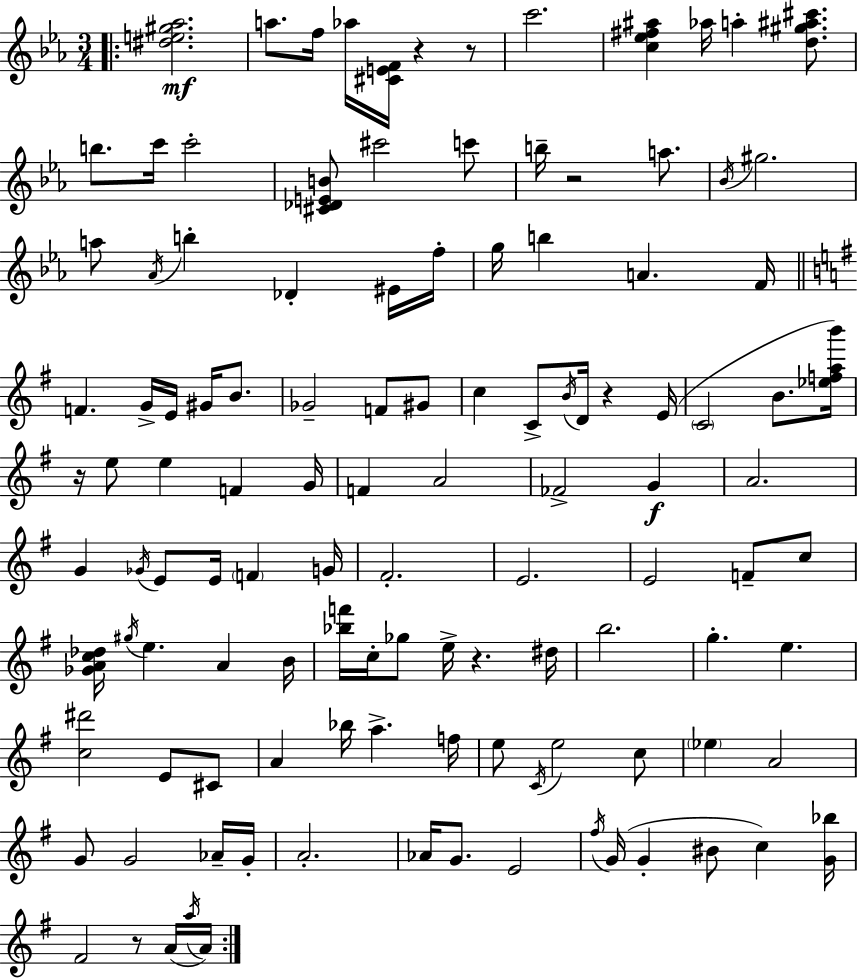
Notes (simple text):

[D#5,E5,G#5,Ab5]/h. A5/e. F5/s Ab5/s [C#4,E4,F4]/s R/q R/e C6/h. [C5,Eb5,F#5,A#5]/q Ab5/s A5/q [D5,G#5,A#5,C#6]/e. B5/e. C6/s C6/h [C#4,Db4,E4,B4]/e C#6/h C6/e B5/s R/h A5/e. {Bb4/s} G#5/h. A5/e {Ab4/s} B5/q Db4/q E#4/s F5/s G5/s B5/q A4/q. F4/s F4/q. G4/s E4/s G#4/s B4/e. Gb4/h F4/e G#4/e C5/q C4/e {B4/s} D4/s R/q E4/s C4/h B4/e. [Eb5,F5,A5,B6]/s R/s E5/e E5/q F4/q G4/s F4/q A4/h Fb4/h G4/q A4/h. G4/q {Gb4/s} E4/e E4/s F4/q G4/s F#4/h. E4/h. E4/h F4/e C5/e [Gb4,A4,C5,Db5]/s {G#5/s} E5/q. A4/q B4/s [Bb5,F6]/s C5/s Gb5/e E5/s R/q. D#5/s B5/h. G5/q. E5/q. [C5,D#6]/h E4/e C#4/e A4/q Bb5/s A5/q. F5/s E5/e {C4/s} E5/h C5/e Eb5/q A4/h G4/e G4/h Ab4/s G4/s A4/h. Ab4/s G4/e. E4/h {F#5/s} G4/s G4/q B#4/e C5/q [G4,Bb5]/s F#4/h R/e A4/s {A5/s} A4/s